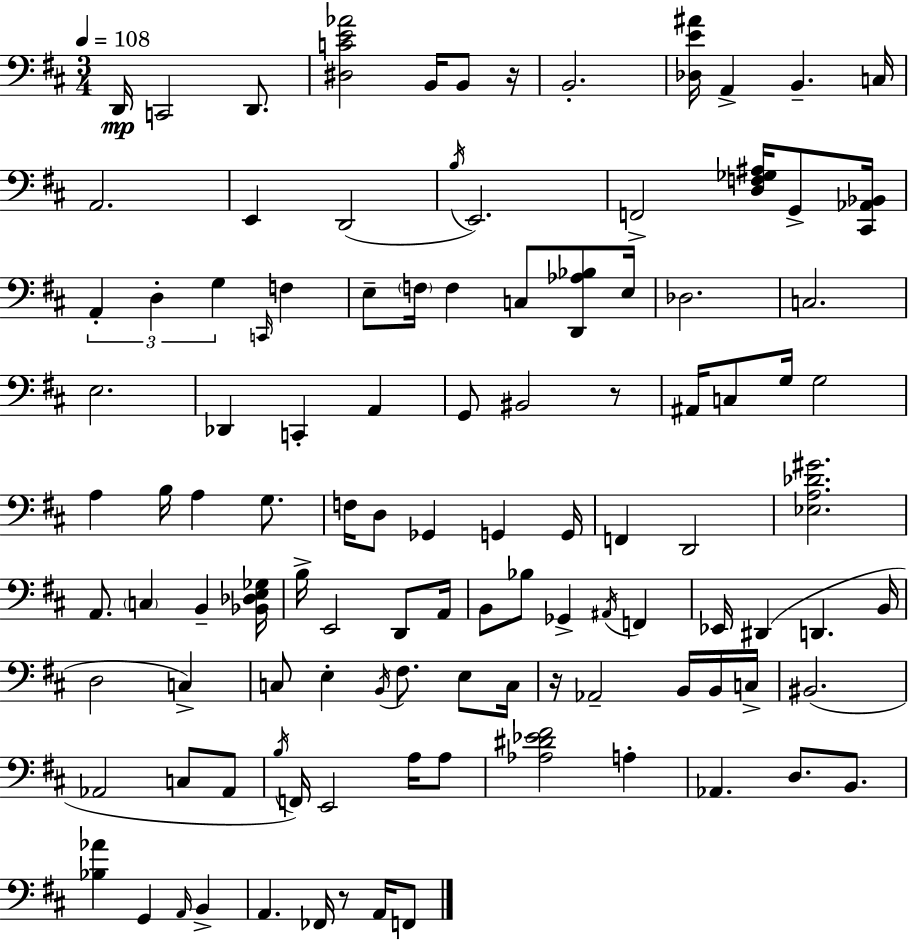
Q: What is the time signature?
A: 3/4